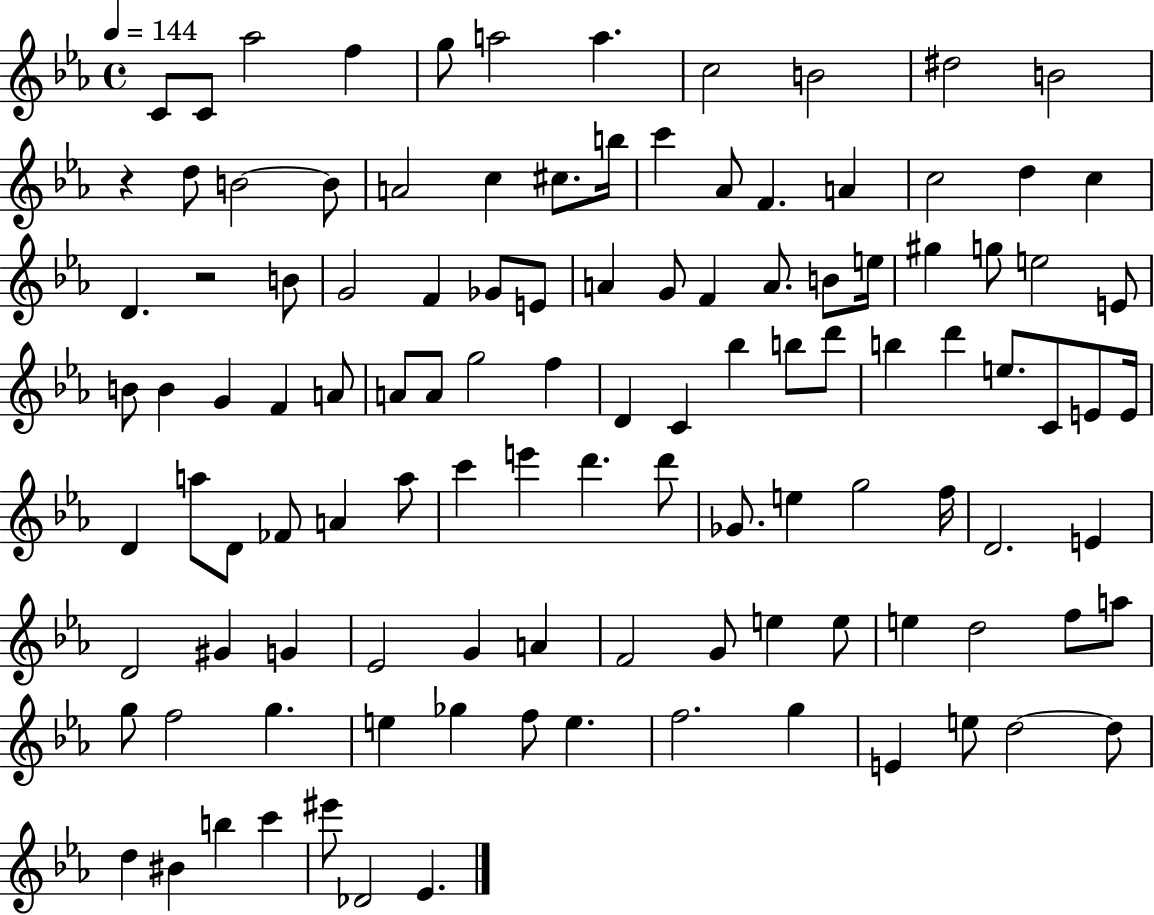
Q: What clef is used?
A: treble